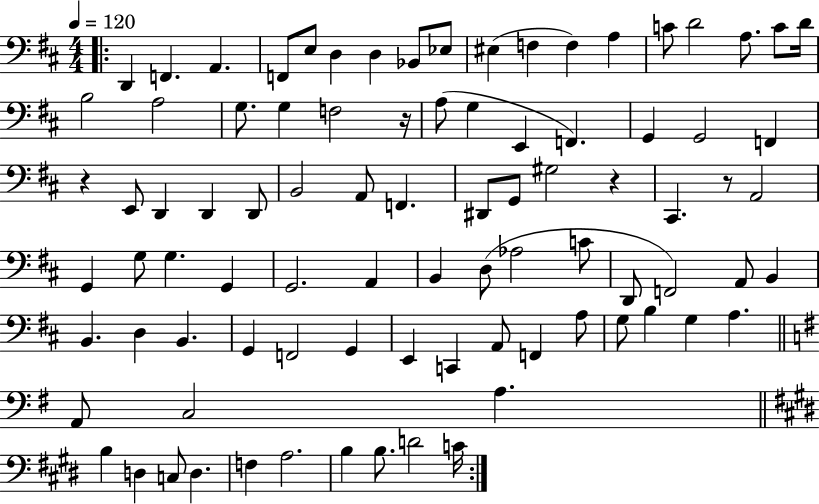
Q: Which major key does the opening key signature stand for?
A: D major